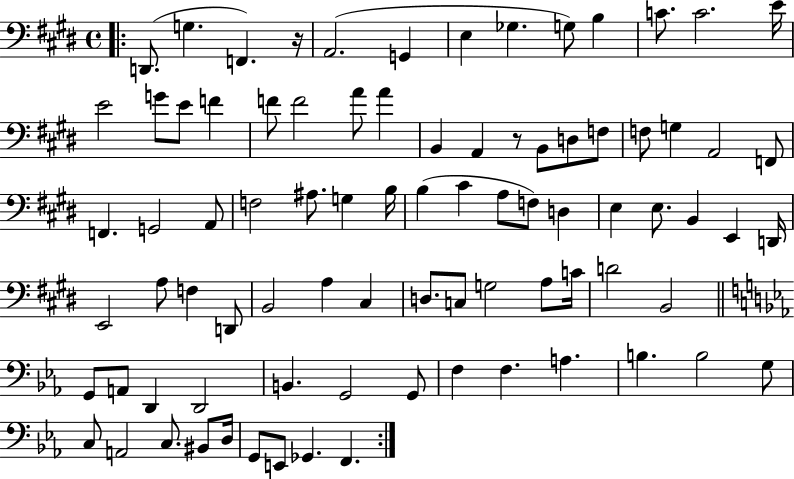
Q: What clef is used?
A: bass